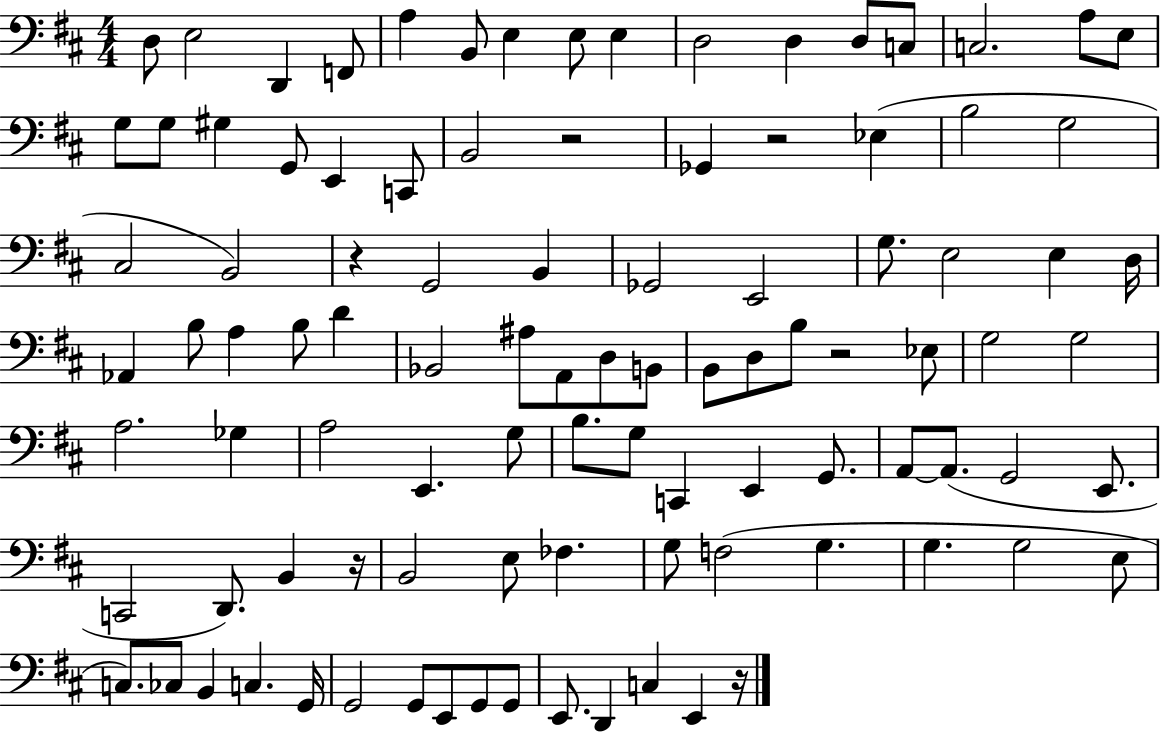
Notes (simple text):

D3/e E3/h D2/q F2/e A3/q B2/e E3/q E3/e E3/q D3/h D3/q D3/e C3/e C3/h. A3/e E3/e G3/e G3/e G#3/q G2/e E2/q C2/e B2/h R/h Gb2/q R/h Eb3/q B3/h G3/h C#3/h B2/h R/q G2/h B2/q Gb2/h E2/h G3/e. E3/h E3/q D3/s Ab2/q B3/e A3/q B3/e D4/q Bb2/h A#3/e A2/e D3/e B2/e B2/e D3/e B3/e R/h Eb3/e G3/h G3/h A3/h. Gb3/q A3/h E2/q. G3/e B3/e. G3/e C2/q E2/q G2/e. A2/e A2/e. G2/h E2/e. C2/h D2/e. B2/q R/s B2/h E3/e Fb3/q. G3/e F3/h G3/q. G3/q. G3/h E3/e C3/e. Cb3/e B2/q C3/q. G2/s G2/h G2/e E2/e G2/e G2/e E2/e. D2/q C3/q E2/q R/s